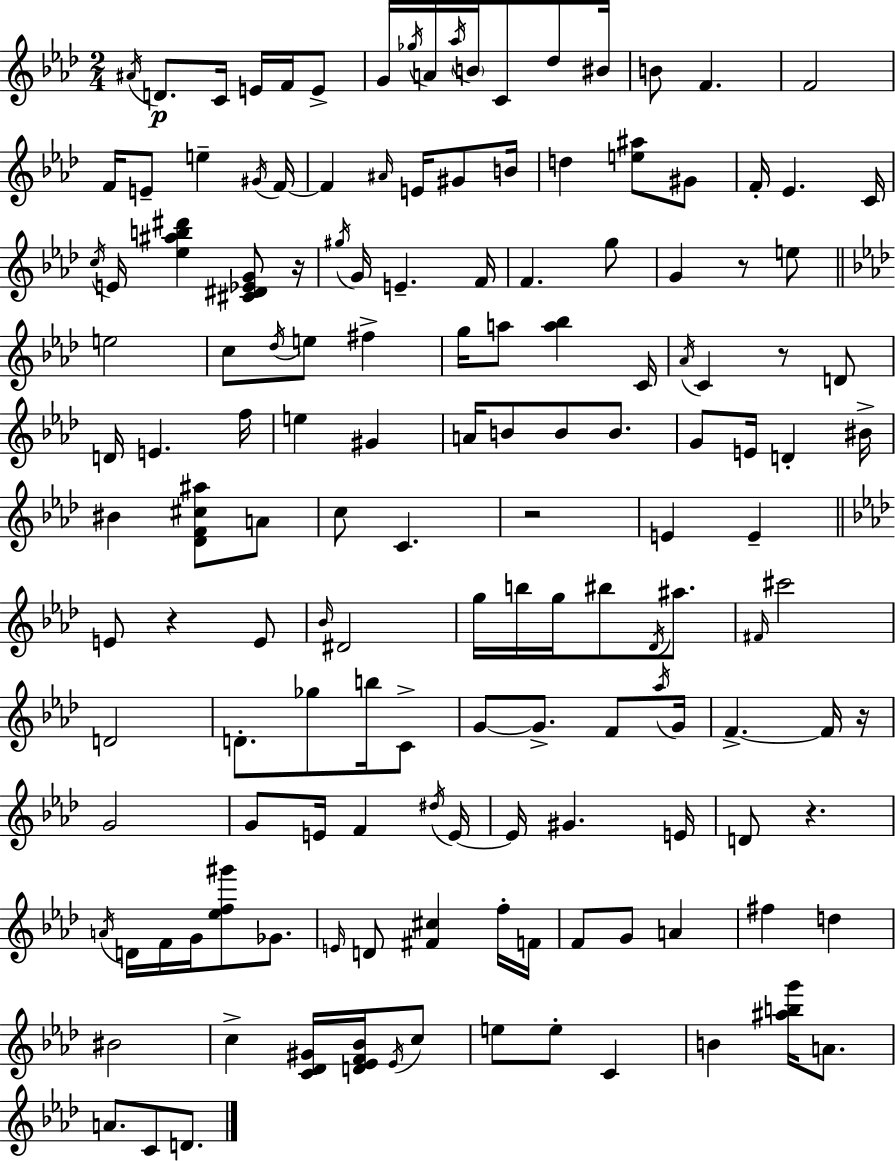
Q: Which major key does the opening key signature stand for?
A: Ab major